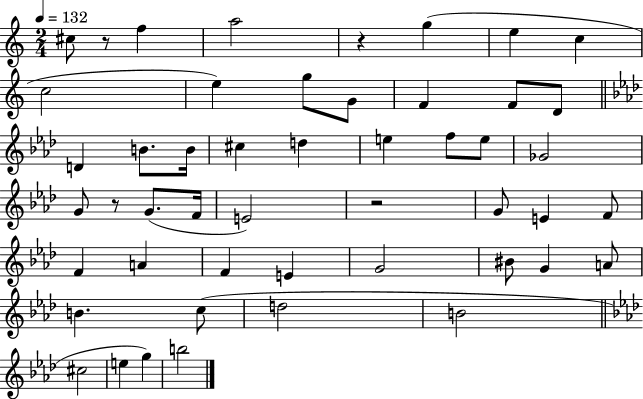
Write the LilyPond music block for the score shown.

{
  \clef treble
  \numericTimeSignature
  \time 2/4
  \key c \major
  \tempo 4 = 132
  cis''8 r8 f''4 | a''2 | r4 g''4( | e''4 c''4 | \break c''2 | e''4) g''8 g'8 | f'4 f'8 d'8 | \bar "||" \break \key aes \major d'4 b'8. b'16 | cis''4 d''4 | e''4 f''8 e''8 | ges'2 | \break g'8 r8 g'8.( f'16 | e'2) | r2 | g'8 e'4 f'8 | \break f'4 a'4 | f'4 e'4 | g'2 | bis'8 g'4 a'8 | \break b'4. c''8( | d''2 | b'2 | \bar "||" \break \key f \minor cis''2 | e''4 g''4) | b''2 | \bar "|."
}